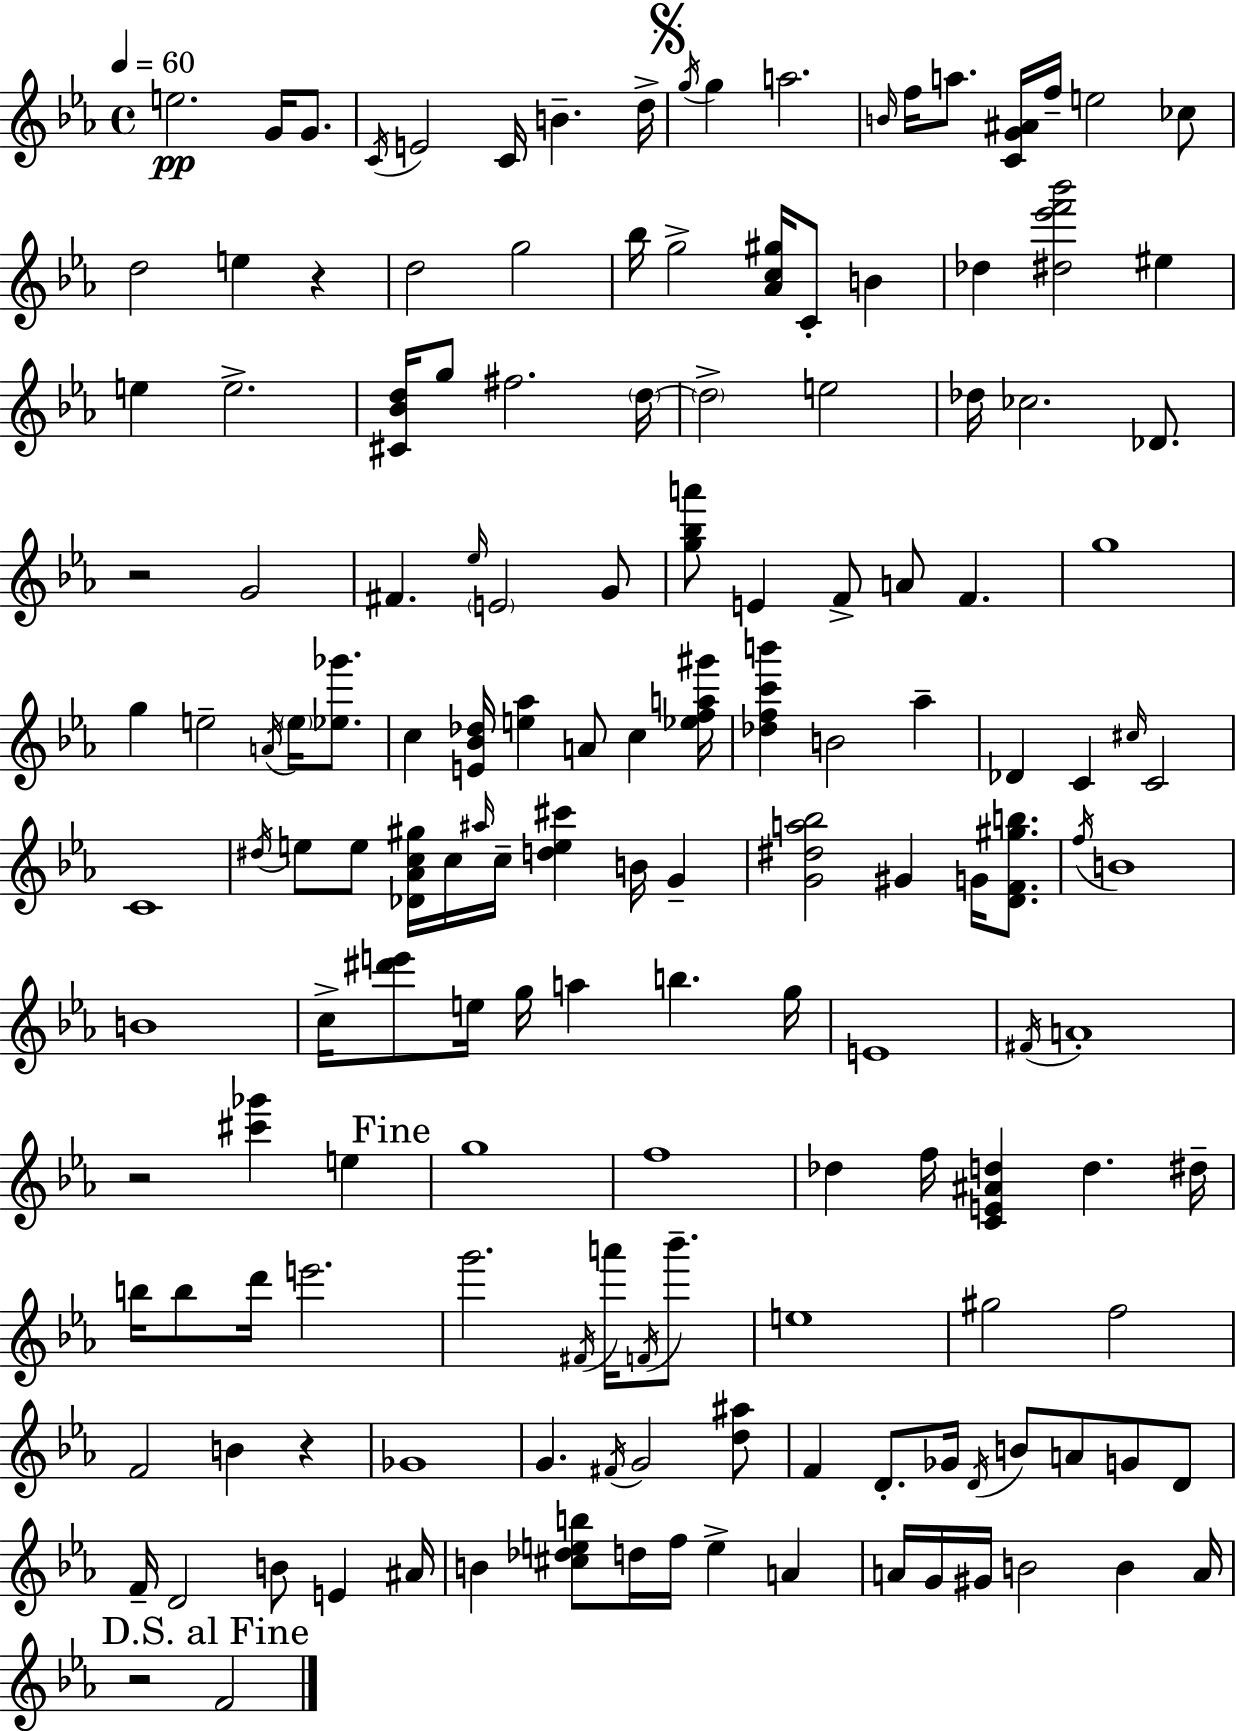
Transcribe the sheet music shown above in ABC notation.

X:1
T:
M:C
L:1/8
Q:1/4=60
K:Eb
!pp!=e6 G/2 G3/2 | {/C/2} =E4 C/2 !tenuto!=B3 !accent!d/2 !segno!| {/g/2} g2 =a6 | {=B/2} f/2 =a3/2 [CG^A]/2 !tenuto!f/2 =e4 _c |
d4 =e2 z2 | d4 g4 | b/2 !accent!g4 [Ac^g]/2 .C =B2 | _d2 [^de'f'b']4 ^e2 |
=e2 !accent!=e6 | [^CBd]/2 g ^f6 d/2- | !accent!d4 =e4 | _d/2 _c6 _D3/2 |
z4 G4 | ^F3 {e/2} =E4 G | [gb=a'] =E2 !accent!F =A F3 | g8 |
g2 !tenuto!=e4 {/=A/2} =e/2 [_e_g']3/2 | c2 [=EB_d]/2 [=ea]2 =A c2 [_ef=a^g']/2 | [_dfc'=b']2 =B4 !tenuto!a2 | _D2 C2 {^c/2} =C4 |
C8 | {/^d/2} =e =e [_DAc^g]/2 c/2 {^a/2} !tenuto!c/2 [=d=e^c']2 =B/2 !tenuto!=G2 | [G^d=ab]4 ^G2 =G/2 [=DF^g=b]3/2 | {/f/2} =B8 |
=B8 | !accent!c/2 [^d'=e'] =e/2 g/2 =a2 =b3 g/2 | =E8 | {/^F/2} .=A8 |
z4 [^c'_g']2 =e2 "^Fine"| g8 | f8 | _d2 f/2 [C=E^A=d]2 =d3 !tenuto!^d/2 |
=b/2 =b d'/2 =e'6 | g'6 {/^F/2} =a'/2 {/=F/2} !tenuto!b'3/2 | =e8 | ^g4 f4 |
F4 =B2 z2 | _G8 | G3 {/^F/2} G4 [d^a] | F2 .D3/2 _G/2 {/D/2} =B =A =G D |
!tenuto!F/2 D4 =B =E2 ^A/2 | =B2 [^c_d=e=b] =d/2 f/2 !accent!=e2 =A2 | =A/2 G/2 ^G/2 =B4 =B2 =A/2 | z4 F4 "^D.S. al Fine"|]